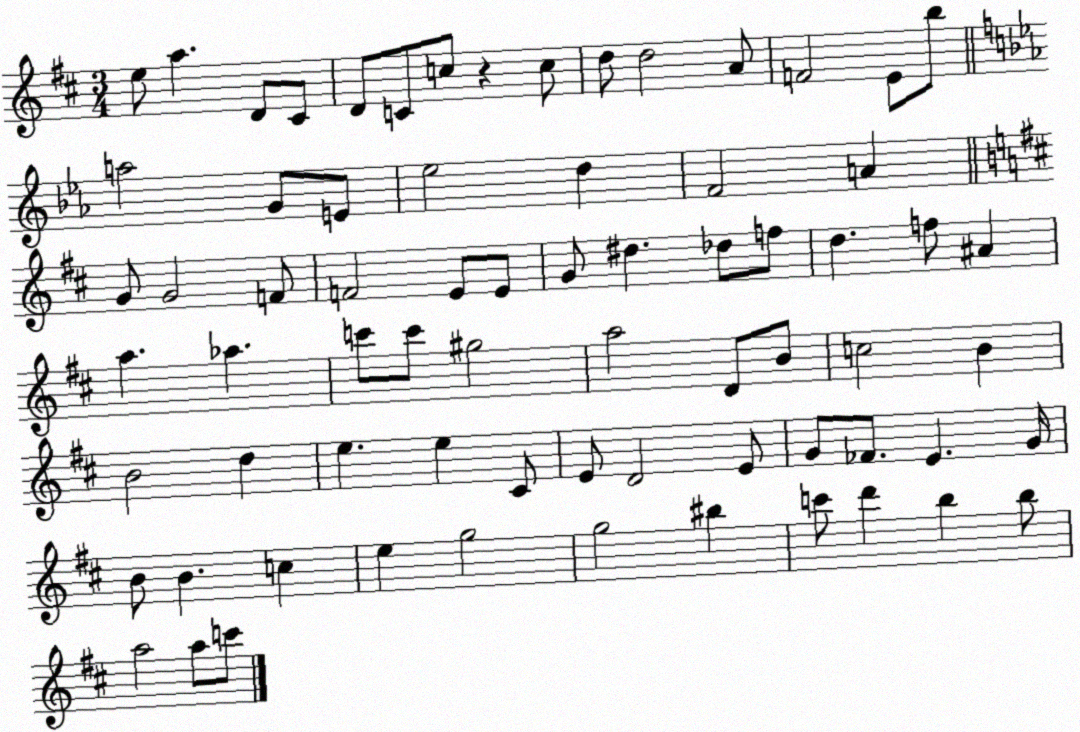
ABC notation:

X:1
T:
M:3/4
L:1/8
K:D
e a3 D C | D =C =c z2 =c | d d4 A | =F4 E b ||
K:Cm
=a4 G =E | e4 d2 | F4 =A2 ||
K:D
G G4 =F | =F4 E E | G ^d3 _d =f | d3 =f ^A2 |
a3 _a3 | =c' =c' ^g4 | a4 D B | =c4 B2 |
B4 d2 | e3 e2 C | E D4 E | G _F3/2 E3 G/2 |
B B3 =c2 | e2 g4 | g4 ^b2 | =c' d'2 b2 b |
a4 a =c' |]